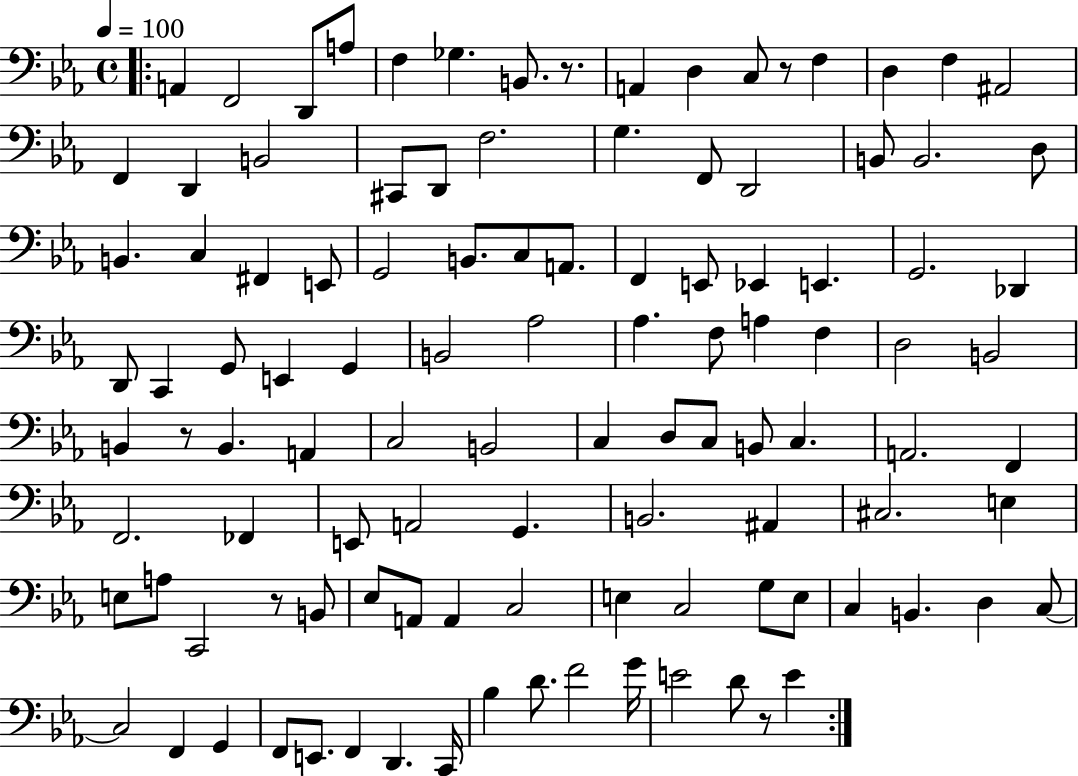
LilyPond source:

{
  \clef bass
  \time 4/4
  \defaultTimeSignature
  \key ees \major
  \tempo 4 = 100
  \repeat volta 2 { \bar ".|:" a,4 f,2 d,8 a8 | f4 ges4. b,8. r8. | a,4 d4 c8 r8 f4 | d4 f4 ais,2 | \break f,4 d,4 b,2 | cis,8 d,8 f2. | g4. f,8 d,2 | b,8 b,2. d8 | \break b,4. c4 fis,4 e,8 | g,2 b,8. c8 a,8. | f,4 e,8 ees,4 e,4. | g,2. des,4 | \break d,8 c,4 g,8 e,4 g,4 | b,2 aes2 | aes4. f8 a4 f4 | d2 b,2 | \break b,4 r8 b,4. a,4 | c2 b,2 | c4 d8 c8 b,8 c4. | a,2. f,4 | \break f,2. fes,4 | e,8 a,2 g,4. | b,2. ais,4 | cis2. e4 | \break e8 a8 c,2 r8 b,8 | ees8 a,8 a,4 c2 | e4 c2 g8 e8 | c4 b,4. d4 c8~ | \break c2 f,4 g,4 | f,8 e,8. f,4 d,4. c,16 | bes4 d'8. f'2 g'16 | e'2 d'8 r8 e'4 | \break }
}